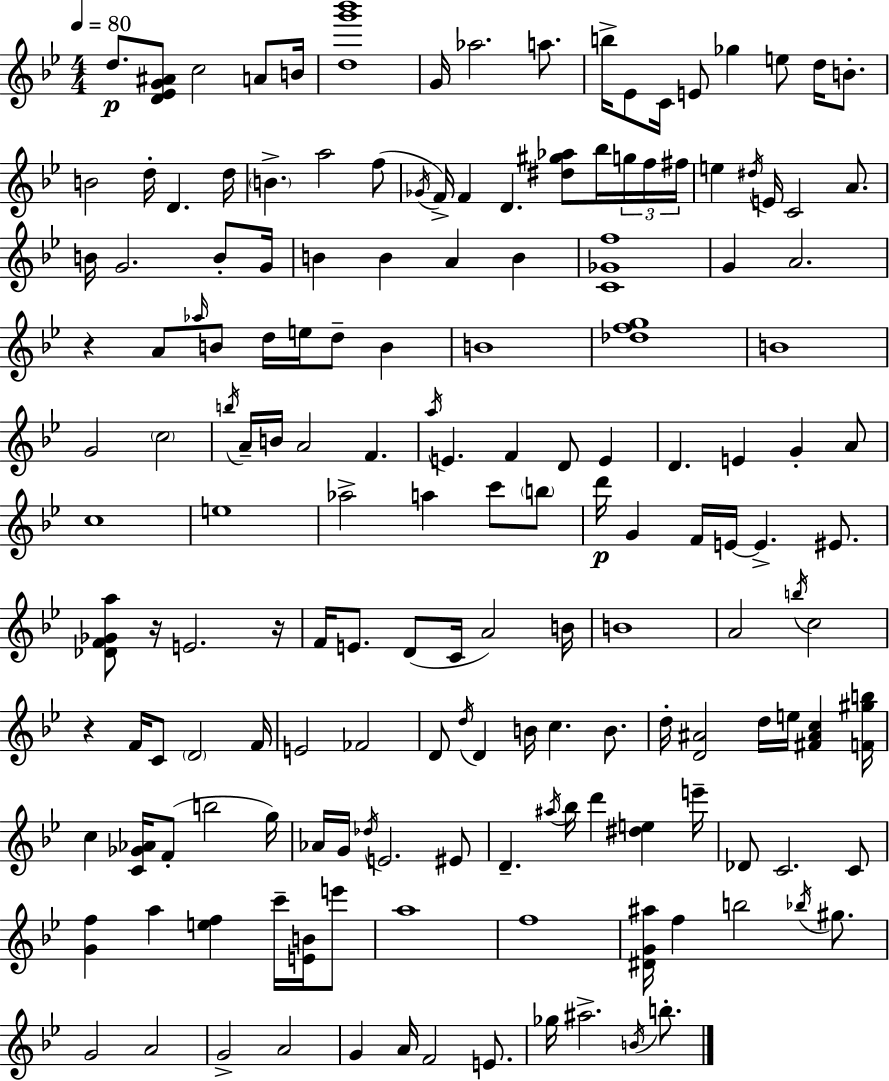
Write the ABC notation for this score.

X:1
T:
M:4/4
L:1/8
Q:1/4=80
K:Bb
!p!d3/2 [DEG^A] c4 =A =B/2 | [dg'b']8 | G/2 _a6 =a3/2 | !accent!=b/2 E C/2 =E _g2 =e d/2 .=B3/2 |
=B4 .d/2 D3 d/2 | !accent!=B3 a4 (f | {/_G/2} !accent!F/2) F2 D3 [^d^g_a] b/2 (3=g/2 f/2 ^f/2 | =e2 {/^d/2} =E/2 C4 A3/2 |
=B/2 G6 .=B G/2 | =B2 =B2 A2 =B2 | [C_Gf]8 | G2 A6 |
z2 A {_a/2} =B d/2 =e/2 !tenuto!d =B2 | =B8 | [_dfg]8 | =B8 |
G4 c4 | {/=b/2} !tenuto!A/2 =B/2 A4 F3 | {/a/2} =E3 F2 D =E2 | D3 =E2 .G2 A |
c8 | =e8 | !accent!_a4 =a2 c' =b | !p!d'/2 G2 F/2 =E/2- !accent!=E3 ^E3/2 |
[_DF_Ga] z/2 =E6 z/2 | F/2 =E3/2 (D C/2 A4) =B/2 | =B8 | A4 {/=b/2} c4 |
z2 F/2 C D4 F/2 | =E4 _F4 | D {/d/2} D2 =B/2 c3 =B3/2 | .d/2 [D^A]4 d/2 =e/2 [^F^Ac]2 [=F^g=b]/2 |
c2 [C_G_A]/2 (.F =b4 =g/2) | _A/2 G/2 {/_d/2} =E6 ^E | !tenuto!D3 {/^a/2} b/2 d'2 [^d=e]2 !tenuto!=e'/2 | _D C6 C |
[Gf]2 a2 [=ef]2 !tenuto!c'/2 [=E=B]/2 =e' | a8 | f8 | [^DG^a]/2 f2 =b4 {/_b/2} ^g3/2 |
G4 A4 | !accent!G4 A4 | G2 A/2 F4 =E3/2 | _g/2 !accent!^a6 {/=B/2} .=b3/2 |]